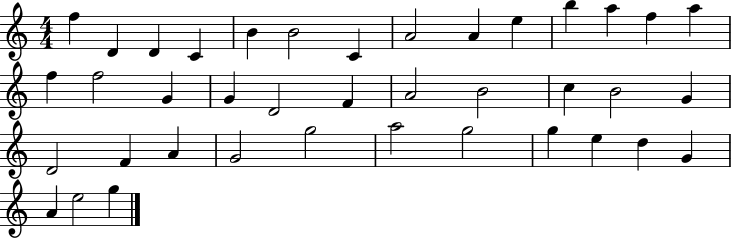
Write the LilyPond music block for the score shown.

{
  \clef treble
  \numericTimeSignature
  \time 4/4
  \key c \major
  f''4 d'4 d'4 c'4 | b'4 b'2 c'4 | a'2 a'4 e''4 | b''4 a''4 f''4 a''4 | \break f''4 f''2 g'4 | g'4 d'2 f'4 | a'2 b'2 | c''4 b'2 g'4 | \break d'2 f'4 a'4 | g'2 g''2 | a''2 g''2 | g''4 e''4 d''4 g'4 | \break a'4 e''2 g''4 | \bar "|."
}